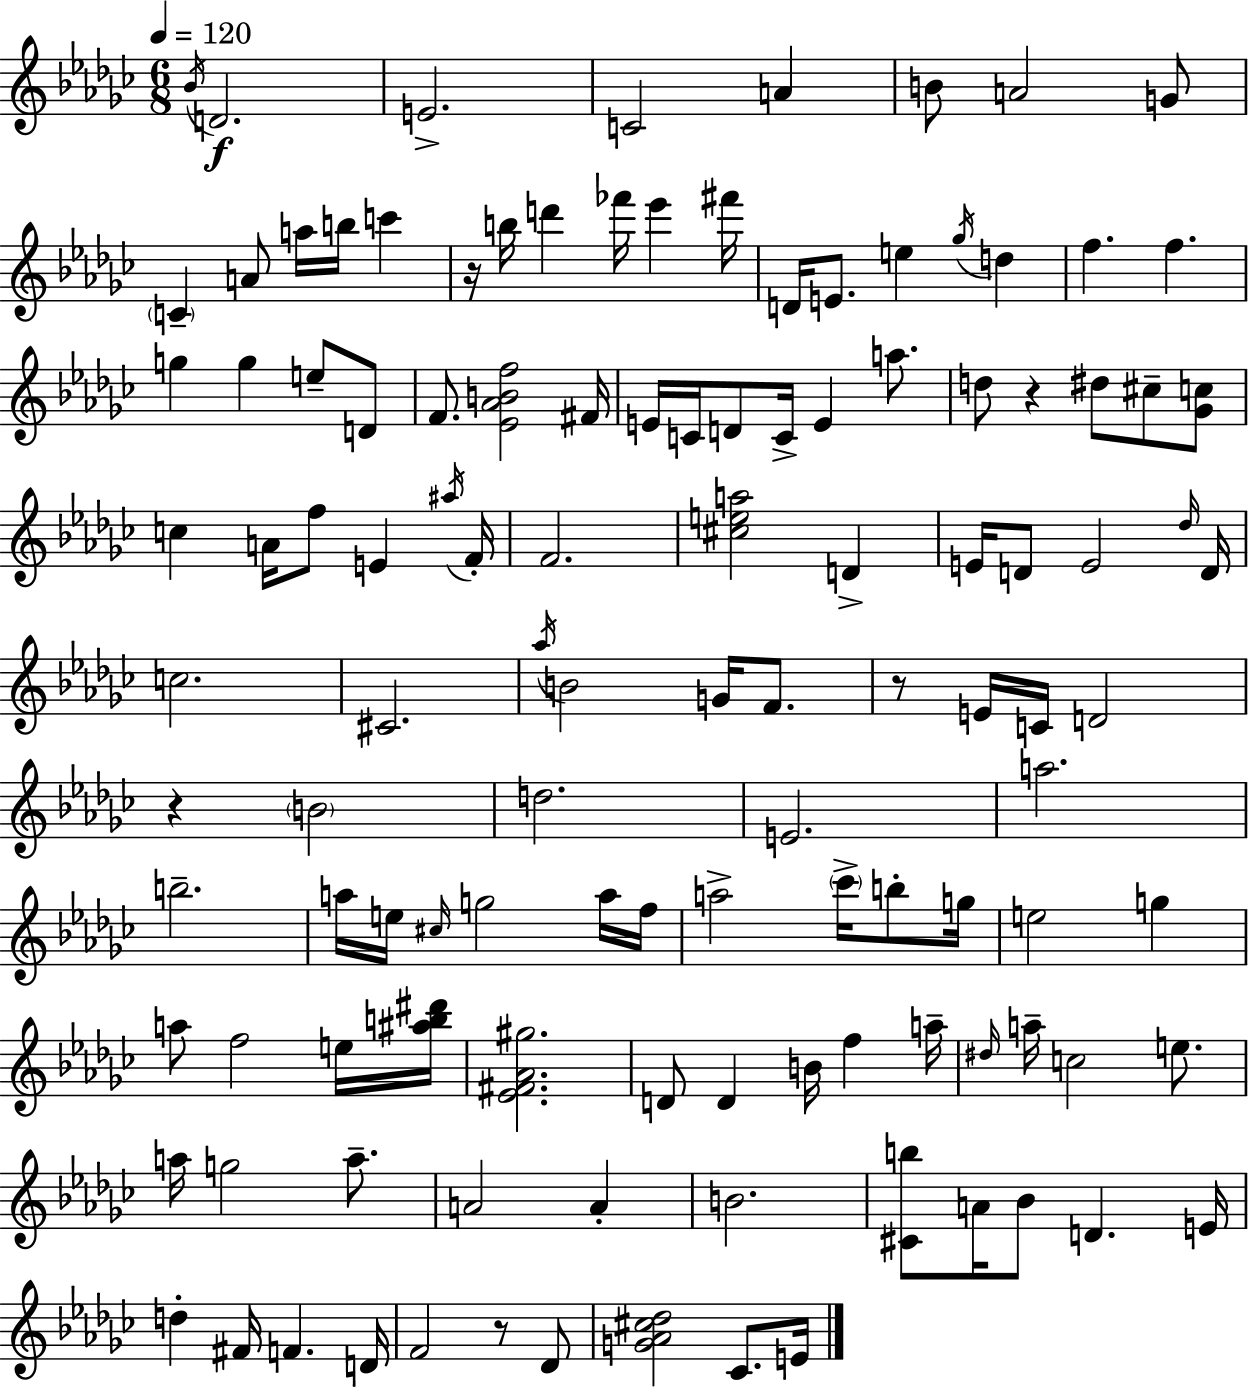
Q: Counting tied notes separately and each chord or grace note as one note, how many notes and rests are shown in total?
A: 121